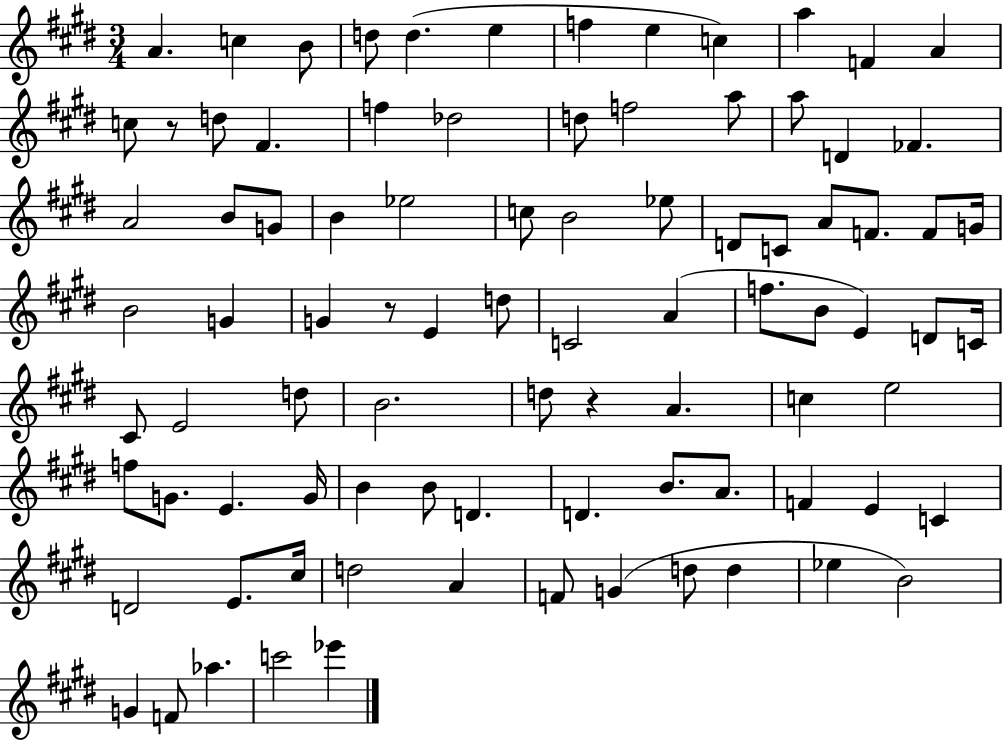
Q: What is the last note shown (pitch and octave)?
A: Eb6